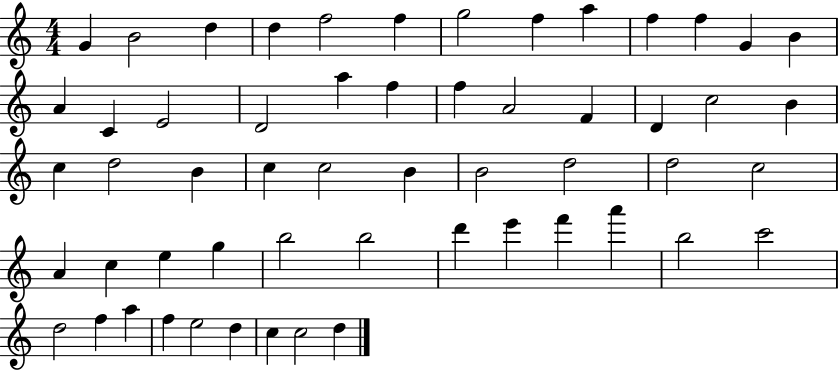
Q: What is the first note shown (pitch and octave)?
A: G4